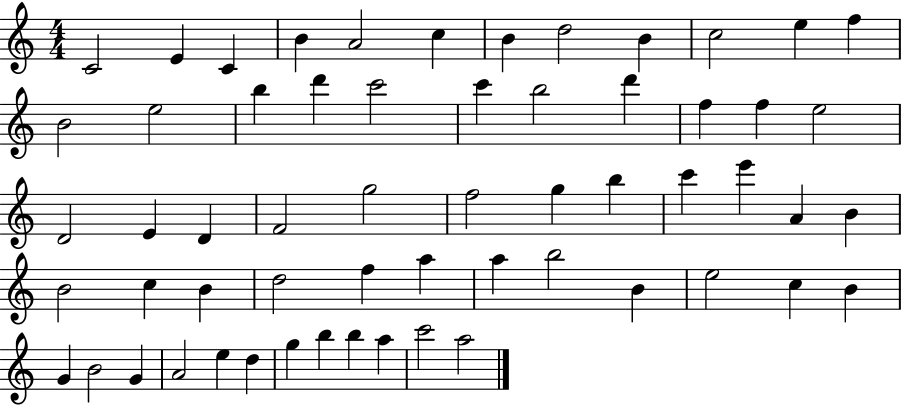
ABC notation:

X:1
T:
M:4/4
L:1/8
K:C
C4 E2 C2 | B2 A4 c2 | B2 d4 B2 | c4 e2 f2 |
B4 e4 | b2 d'2 c'4 | c'2 b4 d'2 | f2 f2 e4 |
D4 E2 D2 | F4 g4 | f4 g2 b2 | c'2 e'2 A2 B2 |
B4 c2 B2 | d4 f2 a2 | a2 b4 B2 | e4 c2 B2 |
G2 B4 G2 | A4 e2 d2 | g2 b2 b2 a2 | c'4 a4 |]